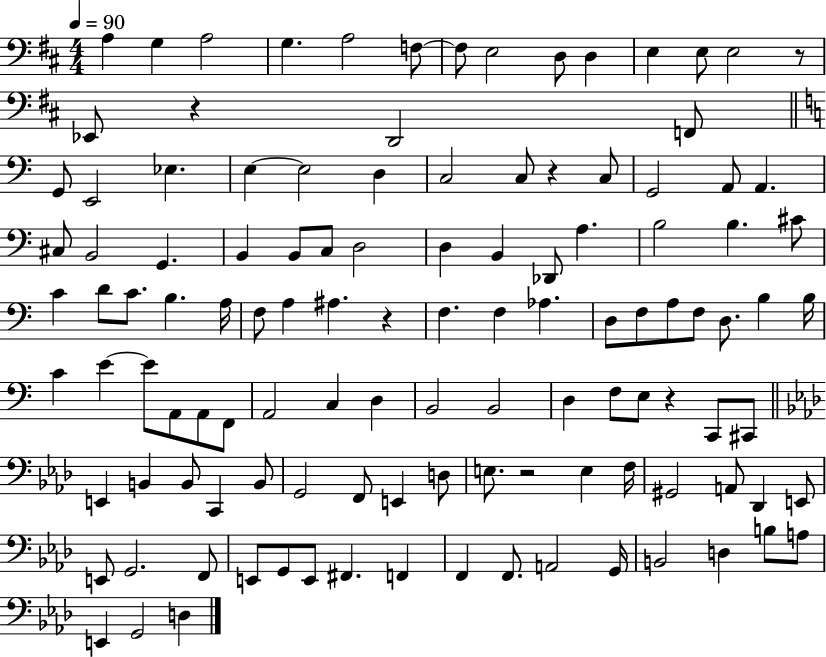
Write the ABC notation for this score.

X:1
T:
M:4/4
L:1/8
Q:1/4=90
K:D clef=bass
A,2 G,2 A,4 | G,3 A,4 =F,- | =F, E,4 D, D,2 | E,2 E, E,4 z |
_E,, z2 D,,4 =F,, ||
K:C clef=bass
G,, E,,4 _E,3 | E,2- E,4 D,2 | C,4 C, z2 C, | G,,4 A,, A,,3 |
^C, B,,4 G,,3 | B,,2 B,, C, D,4 | D,2 B,,2 _D,, A,3 | B,4 B,3 ^C |
C2 D C3/2 B,3 A,/2 | F, A,2 ^A,3 z2 | F,3 F,2 _A,3 | D, F, A, F, D,3/2 B,2 B,/2 |
C2 E2- E A,, A,, F,, | A,,4 C,2 D,2 | B,,4 B,,4 | D,2 F, E, z2 C,, ^C,, ||
K:Fm clef=bass
=E,,2 =B,,2 =B,, C,,2 =B,, | G,,4 F,, =E,,2 =D, | =E,3/2 z4 =E,2 F,/2 | ^G,,4 =A,, D,,2 =E,, |
=E,, G,,6 F,, | =E,, G,, =E,, ^F,,3 =F,,2 | F,,2 F,,3/2 =A,,4 G,,/2 | =B,,4 =D,2 =B, =A, |
=E,,2 G,,4 =D,2 |]